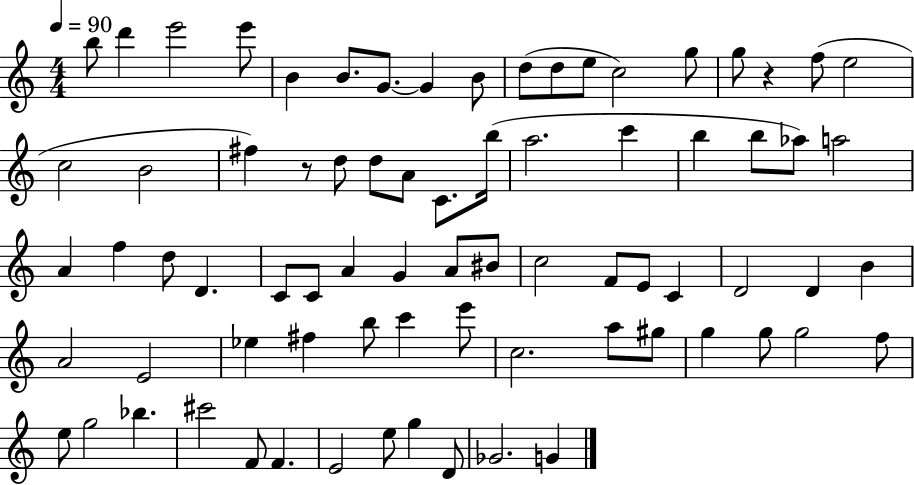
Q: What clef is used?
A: treble